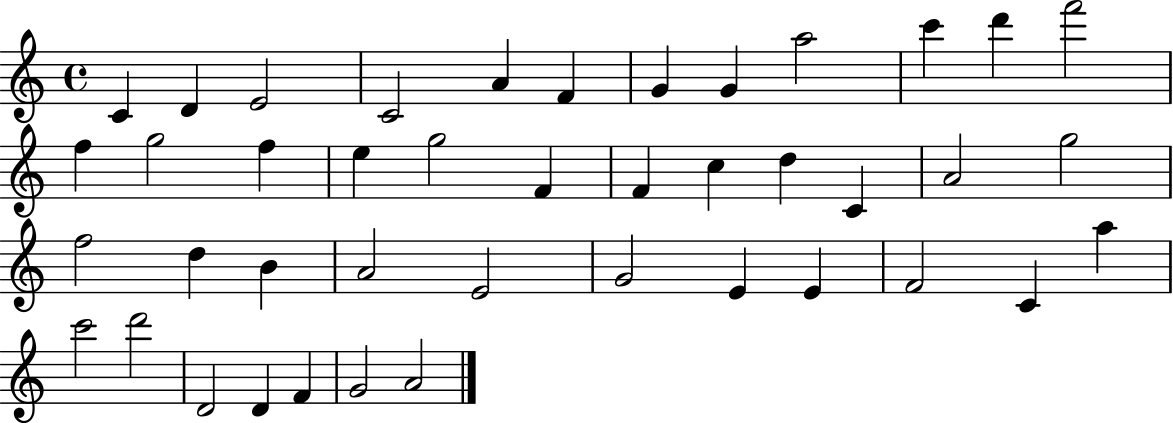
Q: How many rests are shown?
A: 0